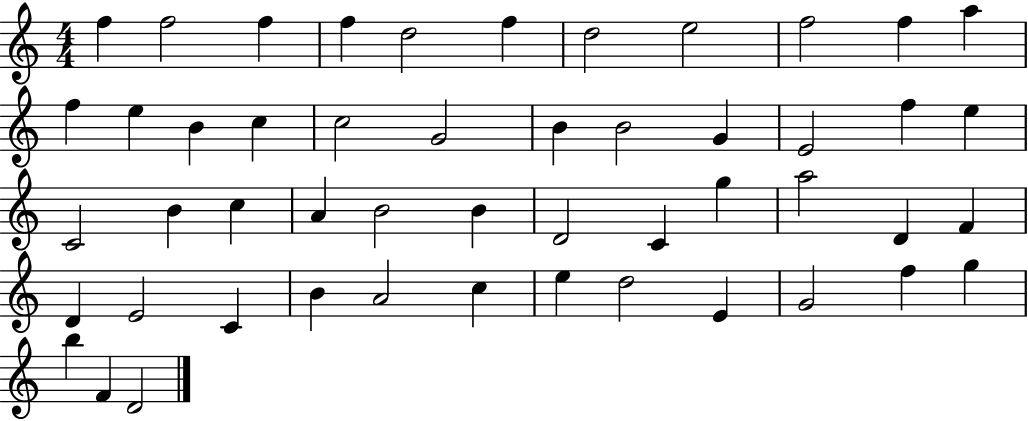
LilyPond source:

{
  \clef treble
  \numericTimeSignature
  \time 4/4
  \key c \major
  f''4 f''2 f''4 | f''4 d''2 f''4 | d''2 e''2 | f''2 f''4 a''4 | \break f''4 e''4 b'4 c''4 | c''2 g'2 | b'4 b'2 g'4 | e'2 f''4 e''4 | \break c'2 b'4 c''4 | a'4 b'2 b'4 | d'2 c'4 g''4 | a''2 d'4 f'4 | \break d'4 e'2 c'4 | b'4 a'2 c''4 | e''4 d''2 e'4 | g'2 f''4 g''4 | \break b''4 f'4 d'2 | \bar "|."
}